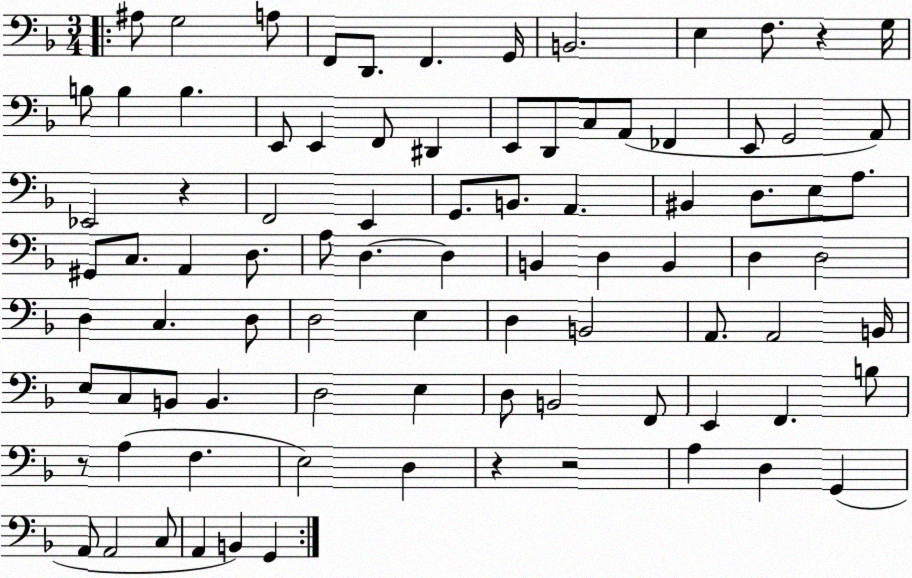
X:1
T:
M:3/4
L:1/8
K:F clef=bass
|: ^A, G,4 =A, | F,, D,,3/2 F,,3 G,,/2 | =B,,6 | E,2 F,3/2 z2 G,/2 |
=B, =B,2 =B,3 | E,, E,,2 F,, ^D,,2 | E,, D,, C, (A,, _F,,2 | E,, G,,4 A,,) |
_E,,4 z2 | F,,4 E,,2 | G,,3/2 =B,,3/2 A,,3 | ^B,,2 D,3/2 E, A,3/2 |
^G,, C,3/2 A,,2 D,3/2 | A, D,3- D,2 | =B,,2 D,2 =B,,2 | D,2 D,4 |
D,2 C,3 D, | D,4 E,2 | D,2 =B,,4 | A,,3/2 A,,4 =B,,/2 |
E, C, =B,, =B,,3 | D,4 E,2 | D, =B,,4 F,, | E,,2 F,,3 =B, |
z (A,2 F,3 | E,4) D,2 | z2 z4 | A,2 D,2 (G,,2 |
A,, A,,4 C, | A,,2 =B,,2) G,,2 :|